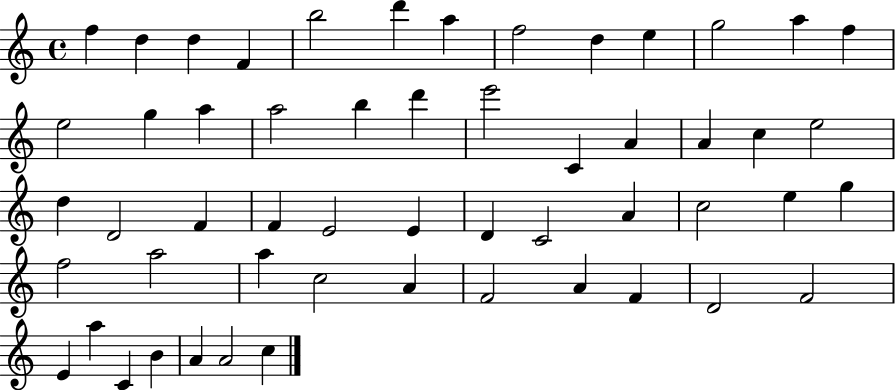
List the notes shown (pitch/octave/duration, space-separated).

F5/q D5/q D5/q F4/q B5/h D6/q A5/q F5/h D5/q E5/q G5/h A5/q F5/q E5/h G5/q A5/q A5/h B5/q D6/q E6/h C4/q A4/q A4/q C5/q E5/h D5/q D4/h F4/q F4/q E4/h E4/q D4/q C4/h A4/q C5/h E5/q G5/q F5/h A5/h A5/q C5/h A4/q F4/h A4/q F4/q D4/h F4/h E4/q A5/q C4/q B4/q A4/q A4/h C5/q